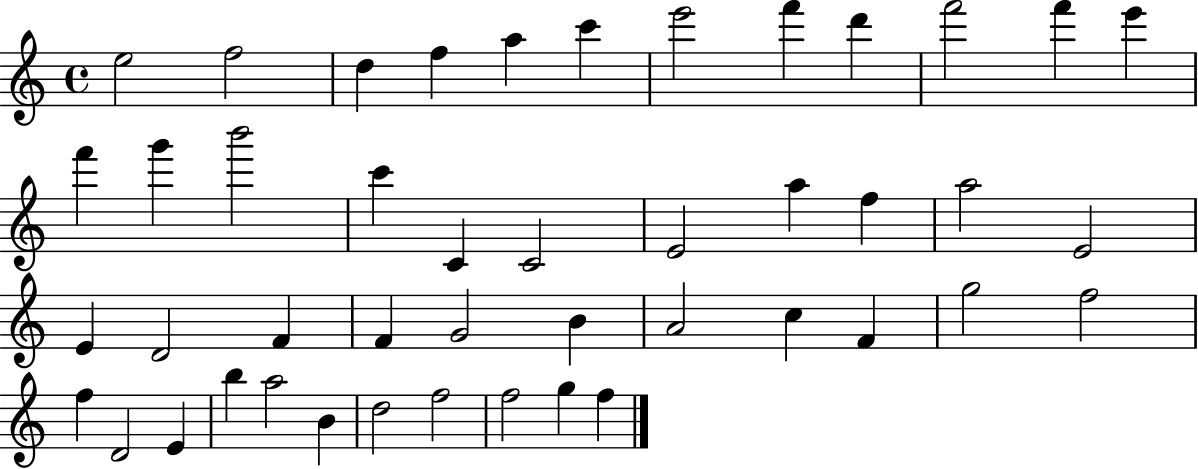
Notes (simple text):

E5/h F5/h D5/q F5/q A5/q C6/q E6/h F6/q D6/q F6/h F6/q E6/q F6/q G6/q B6/h C6/q C4/q C4/h E4/h A5/q F5/q A5/h E4/h E4/q D4/h F4/q F4/q G4/h B4/q A4/h C5/q F4/q G5/h F5/h F5/q D4/h E4/q B5/q A5/h B4/q D5/h F5/h F5/h G5/q F5/q